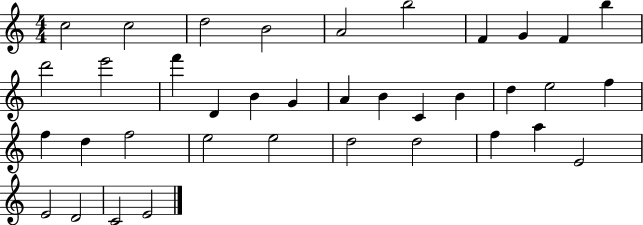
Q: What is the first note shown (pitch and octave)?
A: C5